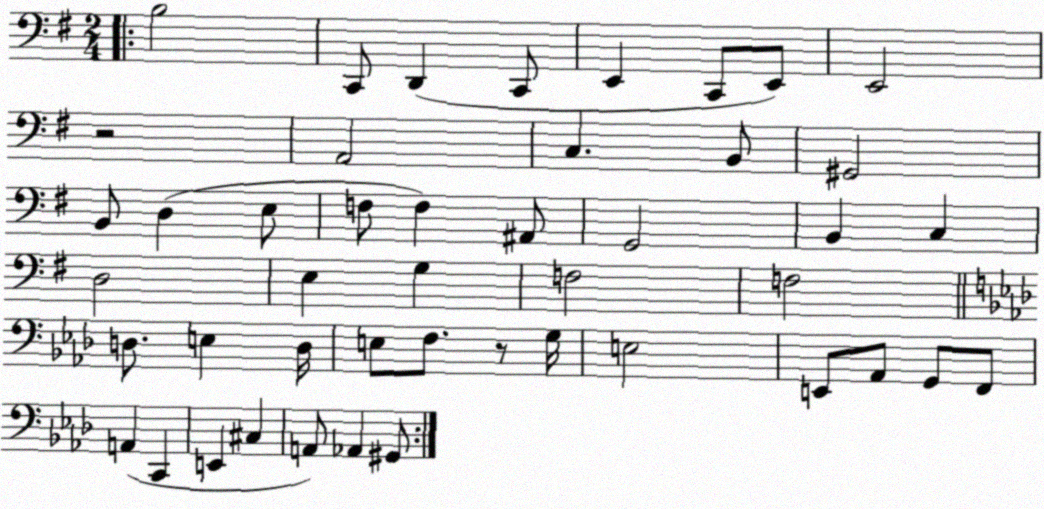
X:1
T:
M:2/4
L:1/8
K:G clef=bass
|: B,4 | C,, (D,,2 C,, | E,,2 C,, E,,) | E,,4 |
z4 | A,,4 | C,3 B,, | ^G,,4 |
B,, (D,2 E, | =F, =F,2) ^A,, | G,,4 | B,,2 C,2 |
D,4 | E,2 G,2 | =F,4 | =F,4 ||
K:Fm clef=bass
=D,3/2 =E,2 =D,/2 | =E, F,3/2 z G,/2 | =E,4 | =E,, A,, G,, F,, |
(=A,,2 C,,2 | =E,,2 ^C,2 | =A,,) _A,,2 ^G,, :|